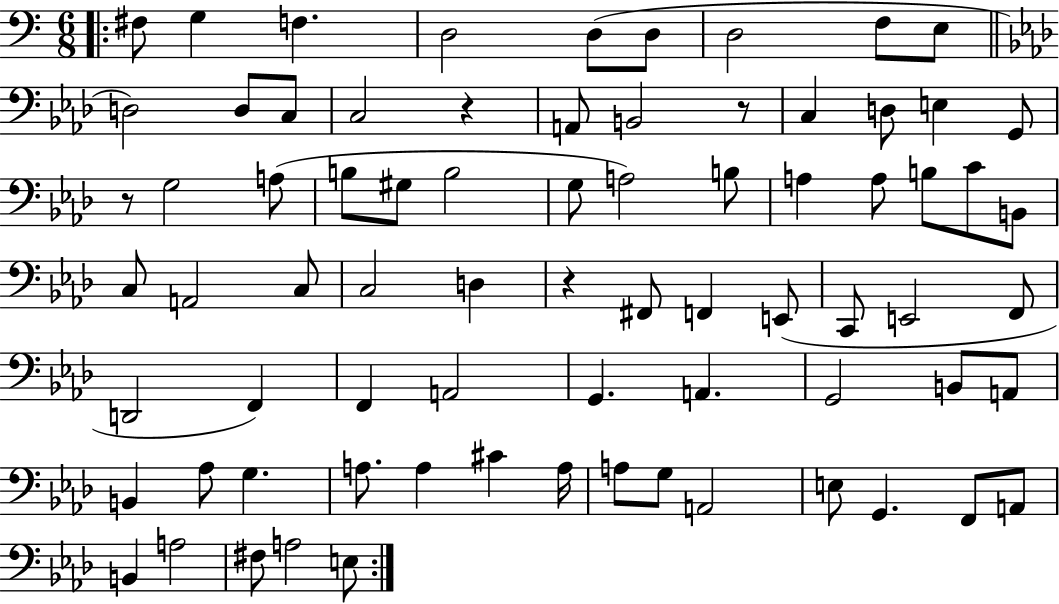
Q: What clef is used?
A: bass